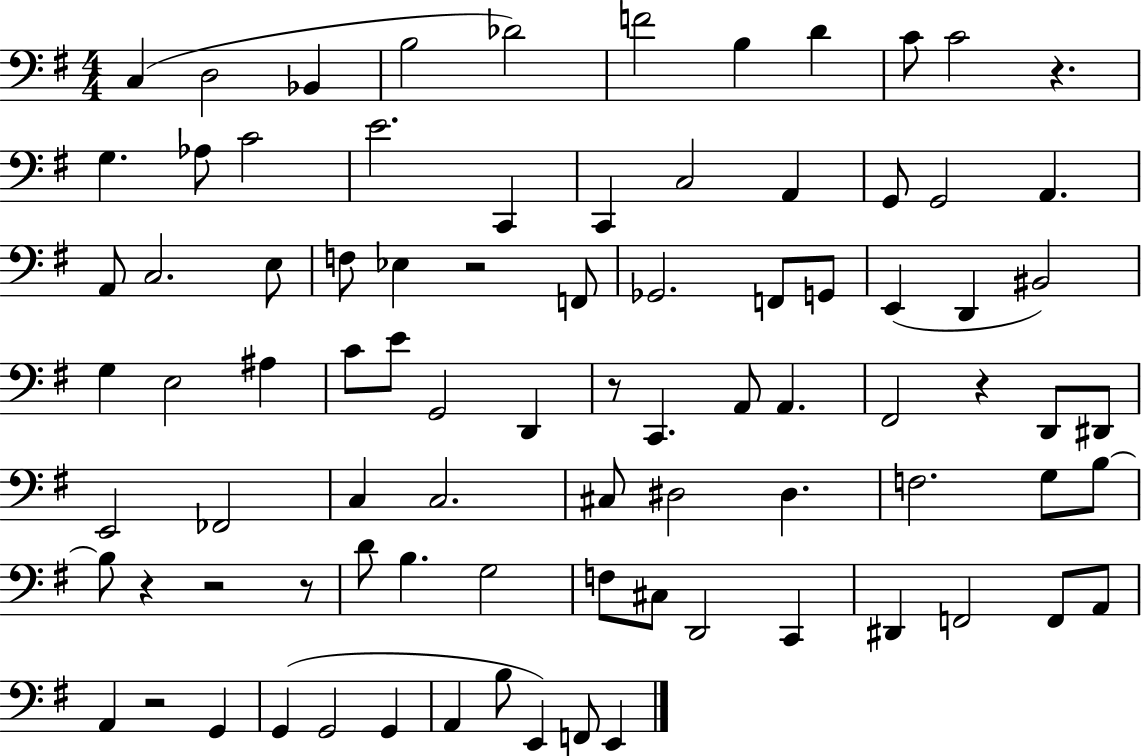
C3/q D3/h Bb2/q B3/h Db4/h F4/h B3/q D4/q C4/e C4/h R/q. G3/q. Ab3/e C4/h E4/h. C2/q C2/q C3/h A2/q G2/e G2/h A2/q. A2/e C3/h. E3/e F3/e Eb3/q R/h F2/e Gb2/h. F2/e G2/e E2/q D2/q B#2/h G3/q E3/h A#3/q C4/e E4/e G2/h D2/q R/e C2/q. A2/e A2/q. F#2/h R/q D2/e D#2/e E2/h Fb2/h C3/q C3/h. C#3/e D#3/h D#3/q. F3/h. G3/e B3/e B3/e R/q R/h R/e D4/e B3/q. G3/h F3/e C#3/e D2/h C2/q D#2/q F2/h F2/e A2/e A2/q R/h G2/q G2/q G2/h G2/q A2/q B3/e E2/q F2/e E2/q